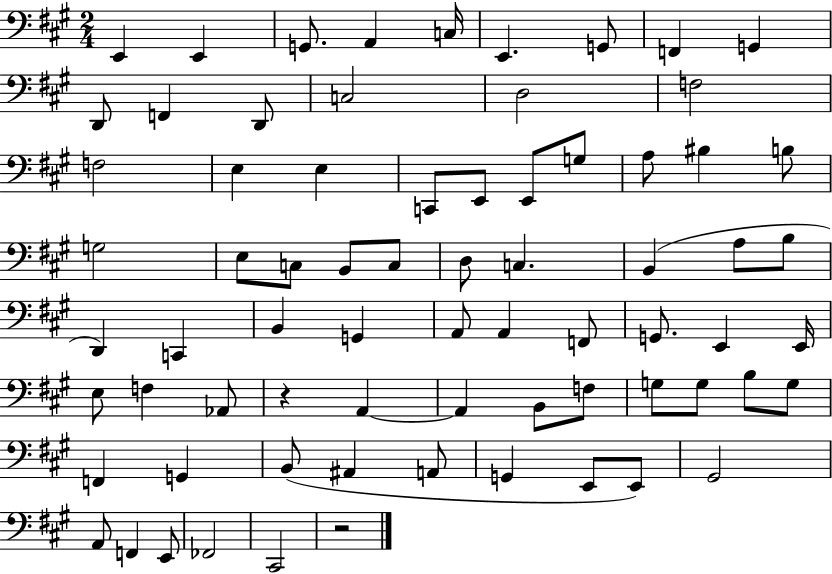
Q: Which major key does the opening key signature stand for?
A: A major